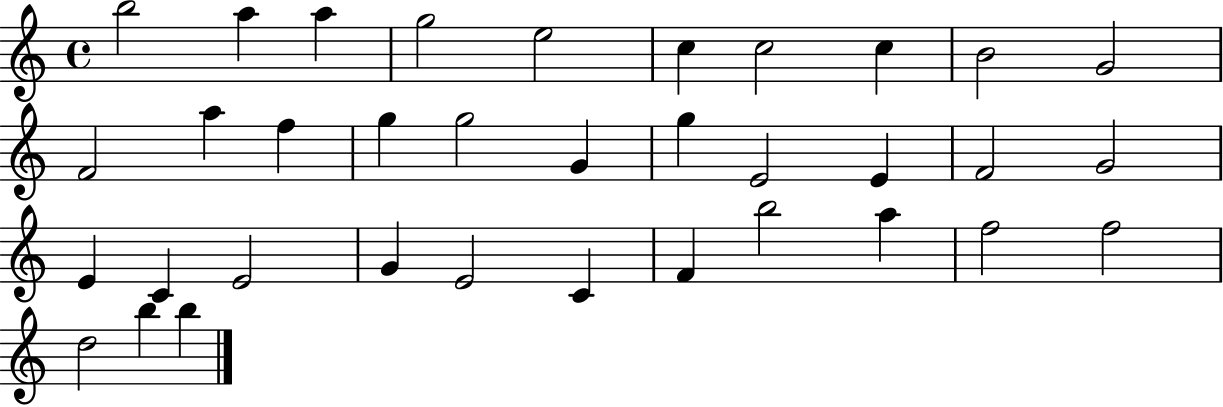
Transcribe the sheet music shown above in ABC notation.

X:1
T:
M:C
L:1/8
K:C
b4 a2 a2 | g4 e4 | c2 c4 c2 | B4 G4 |
F4 a2 f2 | g2 g4 G2 | g2 E4 E2 | F4 G4 |
E2 C2 E4 | G2 E4 C2 | F2 b4 a2 | f4 f4 |
d4 b2 b2 |]